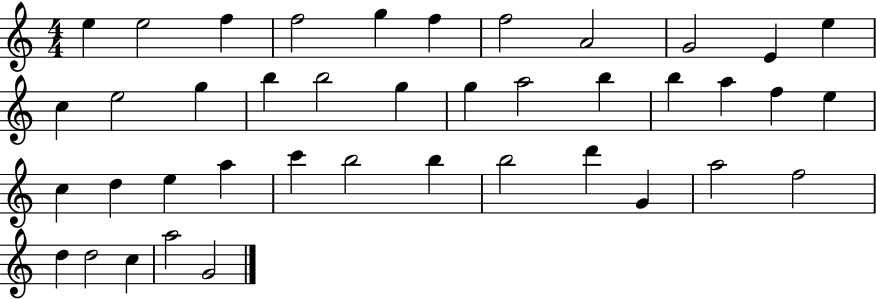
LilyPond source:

{
  \clef treble
  \numericTimeSignature
  \time 4/4
  \key c \major
  e''4 e''2 f''4 | f''2 g''4 f''4 | f''2 a'2 | g'2 e'4 e''4 | \break c''4 e''2 g''4 | b''4 b''2 g''4 | g''4 a''2 b''4 | b''4 a''4 f''4 e''4 | \break c''4 d''4 e''4 a''4 | c'''4 b''2 b''4 | b''2 d'''4 g'4 | a''2 f''2 | \break d''4 d''2 c''4 | a''2 g'2 | \bar "|."
}